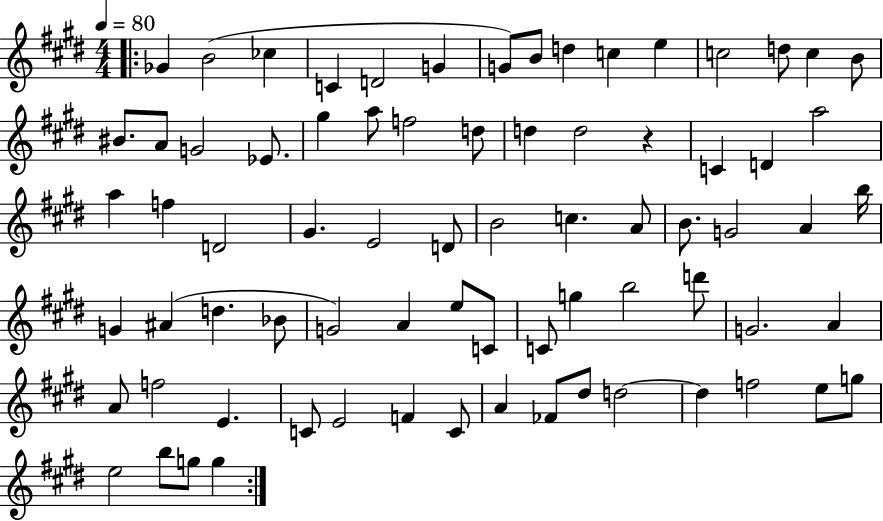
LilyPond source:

{
  \clef treble
  \numericTimeSignature
  \time 4/4
  \key e \major
  \tempo 4 = 80
  \repeat volta 2 { \bar ".|:" ges'4 b'2( ces''4 | c'4 d'2 g'4 | g'8) b'8 d''4 c''4 e''4 | c''2 d''8 c''4 b'8 | \break bis'8. a'8 g'2 ees'8. | gis''4 a''8 f''2 d''8 | d''4 d''2 r4 | c'4 d'4 a''2 | \break a''4 f''4 d'2 | gis'4. e'2 d'8 | b'2 c''4. a'8 | b'8. g'2 a'4 b''16 | \break g'4 ais'4( d''4. bes'8 | g'2) a'4 e''8 c'8 | c'8 g''4 b''2 d'''8 | g'2. a'4 | \break a'8 f''2 e'4. | c'8 e'2 f'4 c'8 | a'4 fes'8 dis''8 d''2~ | d''4 f''2 e''8 g''8 | \break e''2 b''8 g''8 g''4 | }
}